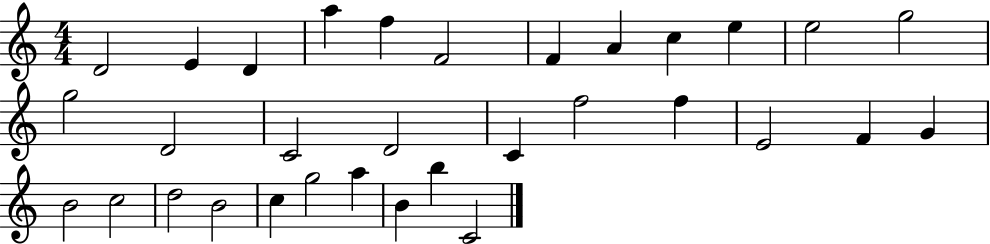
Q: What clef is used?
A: treble